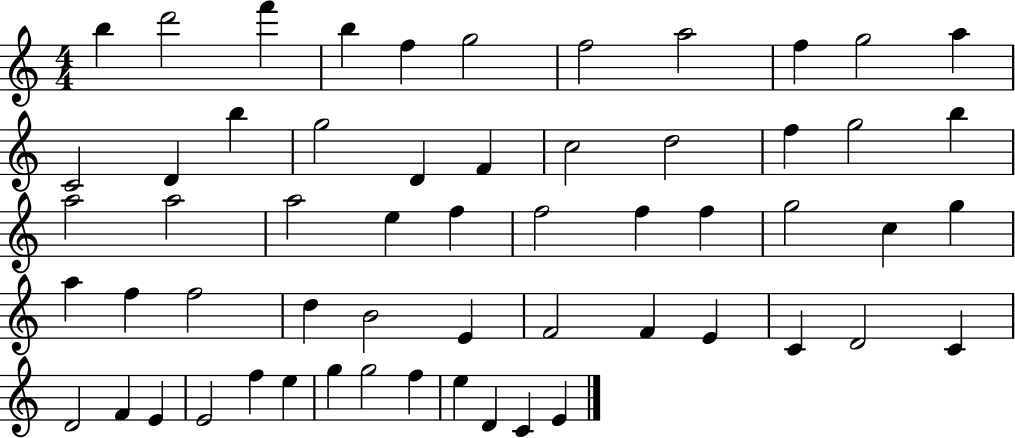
{
  \clef treble
  \numericTimeSignature
  \time 4/4
  \key c \major
  b''4 d'''2 f'''4 | b''4 f''4 g''2 | f''2 a''2 | f''4 g''2 a''4 | \break c'2 d'4 b''4 | g''2 d'4 f'4 | c''2 d''2 | f''4 g''2 b''4 | \break a''2 a''2 | a''2 e''4 f''4 | f''2 f''4 f''4 | g''2 c''4 g''4 | \break a''4 f''4 f''2 | d''4 b'2 e'4 | f'2 f'4 e'4 | c'4 d'2 c'4 | \break d'2 f'4 e'4 | e'2 f''4 e''4 | g''4 g''2 f''4 | e''4 d'4 c'4 e'4 | \break \bar "|."
}